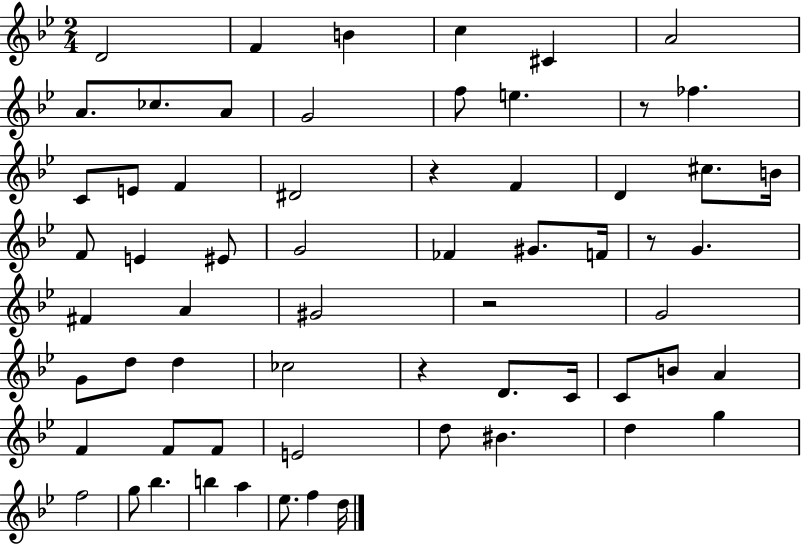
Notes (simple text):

D4/h F4/q B4/q C5/q C#4/q A4/h A4/e. Cb5/e. A4/e G4/h F5/e E5/q. R/e Fb5/q. C4/e E4/e F4/q D#4/h R/q F4/q D4/q C#5/e. B4/s F4/e E4/q E#4/e G4/h Fb4/q G#4/e. F4/s R/e G4/q. F#4/q A4/q G#4/h R/h G4/h G4/e D5/e D5/q Cb5/h R/q D4/e. C4/s C4/e B4/e A4/q F4/q F4/e F4/e E4/h D5/e B#4/q. D5/q G5/q F5/h G5/e Bb5/q. B5/q A5/q Eb5/e. F5/q D5/s